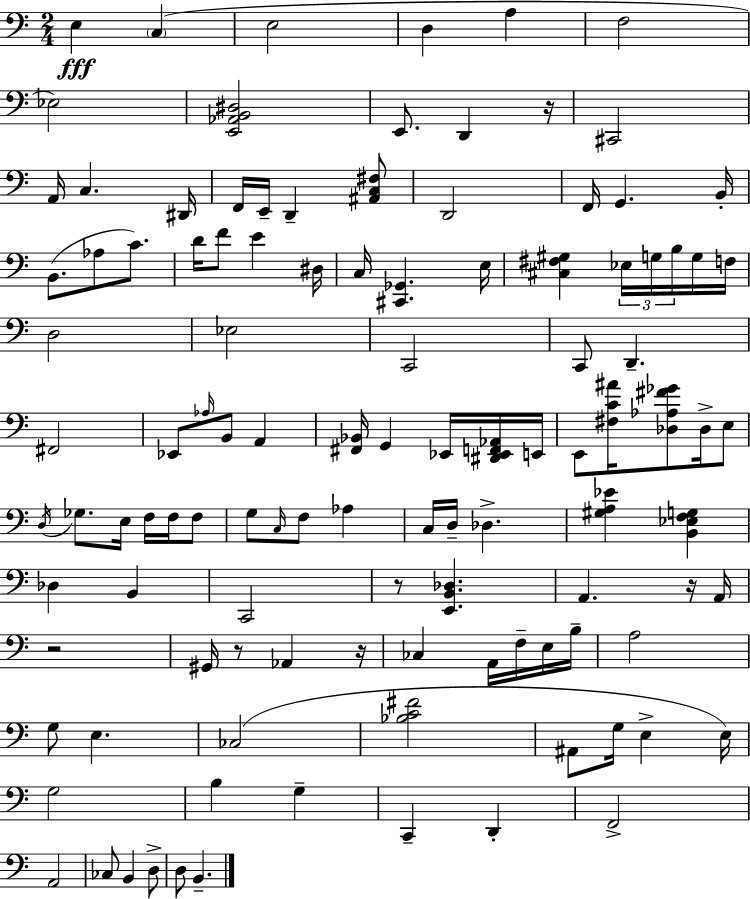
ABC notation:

X:1
T:
M:2/4
L:1/8
K:Am clef=bass
!fff!E,2 (C,2 | E,4 | D,2 A,2 | F,4 |
_E,4) | [E,,_A,,B,,^D,]4 | E,,3/2 D,,2 z/2 | ^C,,4 |
A,,/2 C,3 ^D,,/2 | F,,/2 !tenuto!E,,/2 !tenuto!D,,2 [^A,,C,^F,] | D,,4 | F,,/2 G,,3 .B,,/2 |
(B,,3/2 _A, C3/2) | D/2 F E2 ^D,/2 | C,/2 [^C,,_G,,]3 E,/2 | [^C,^F,^G,]2 (3_E,/2 =G,/2 B,/2 =G,/2 =F,/2 |
D,4 | _E,4 | C,,4 | C,, !tenuto!D,,3 |
^F,,4 | _E,, {_A,/2} B,, =A,,2 | [^F,,_B,,]/2 G,,2 _E,,/2 [^D,,_E,,=F,,_A,,]/2 =E,,/2 | E,, [^F,C^A]/2 [_D,_A,^F_G] !accent!_D,/2 E, |
{/D,/2} _G,3/2 E,/2 F,/2 F,/2 F, | G, {C,/2} F, _A,2 | C,/2 !tenuto!D,/2 !accent!_D,3 | [^G,A,_E]2 [B,,_E,F,=G,]2 |
_D,2 B,,2 | C,,4 | z [E,,B,,_D,]3 | A,,3 z/2 A,,/2 |
z4 | ^G,,/2 z _A,,2 z/2 | _C,2 A,,/2 !tenuto!F,/2 E,/2 !tenuto!B,/2 | A,4 |
G, E,3 | (_C,4 | [_B,C^F]4 | ^A,, G,/2 !accent!E,2 E,/2) |
G,4 | B,2 !tenuto!G,2 | !tenuto!C,,2 .D,,2 | !accent!F,,4 |
A,,4 | _C, B,,2 !accent!D, | D, !tenuto!B,,3 |]